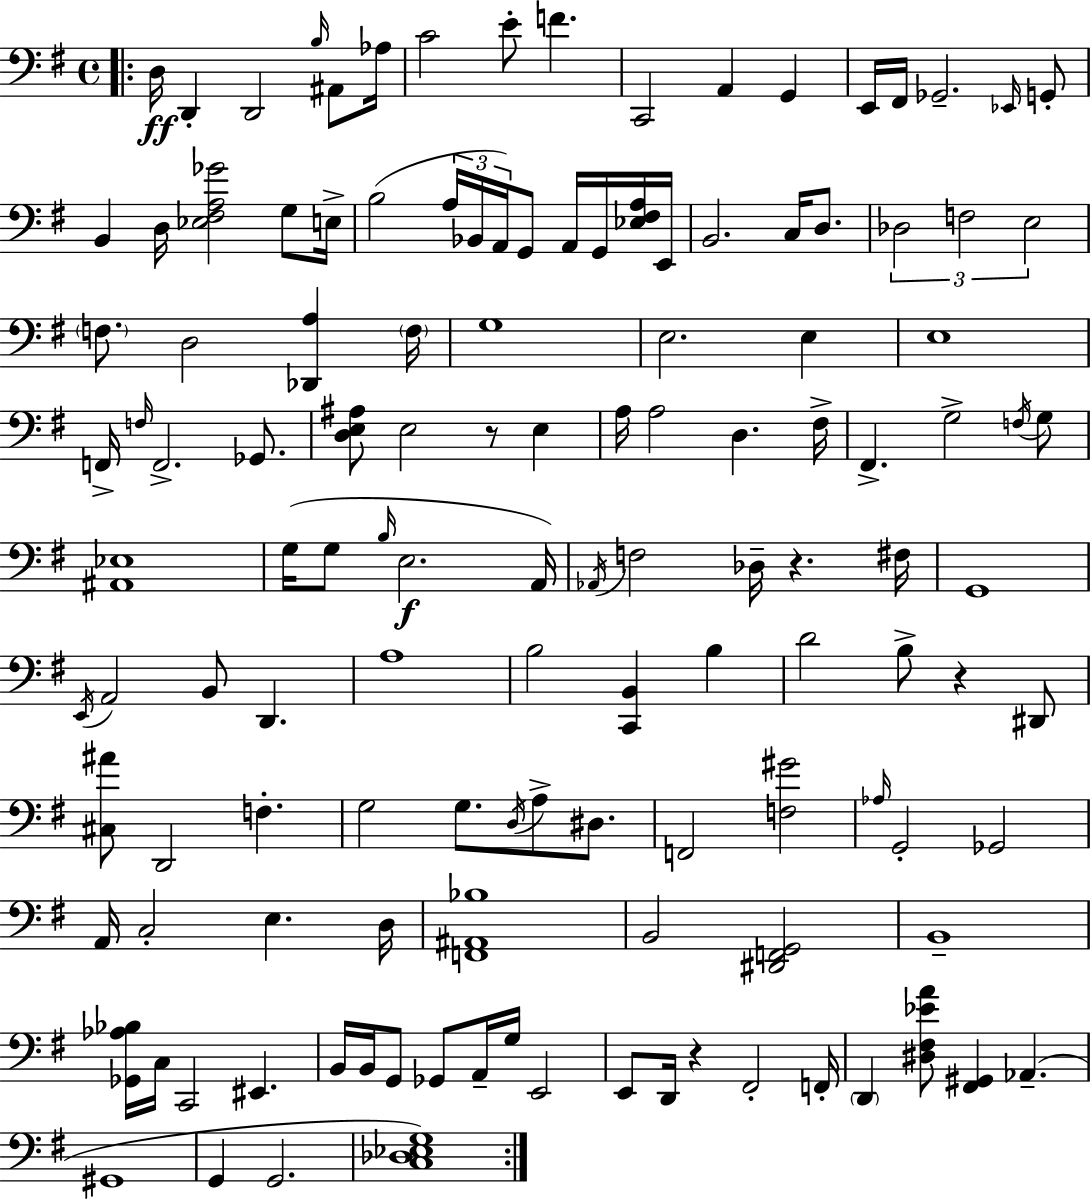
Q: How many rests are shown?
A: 4